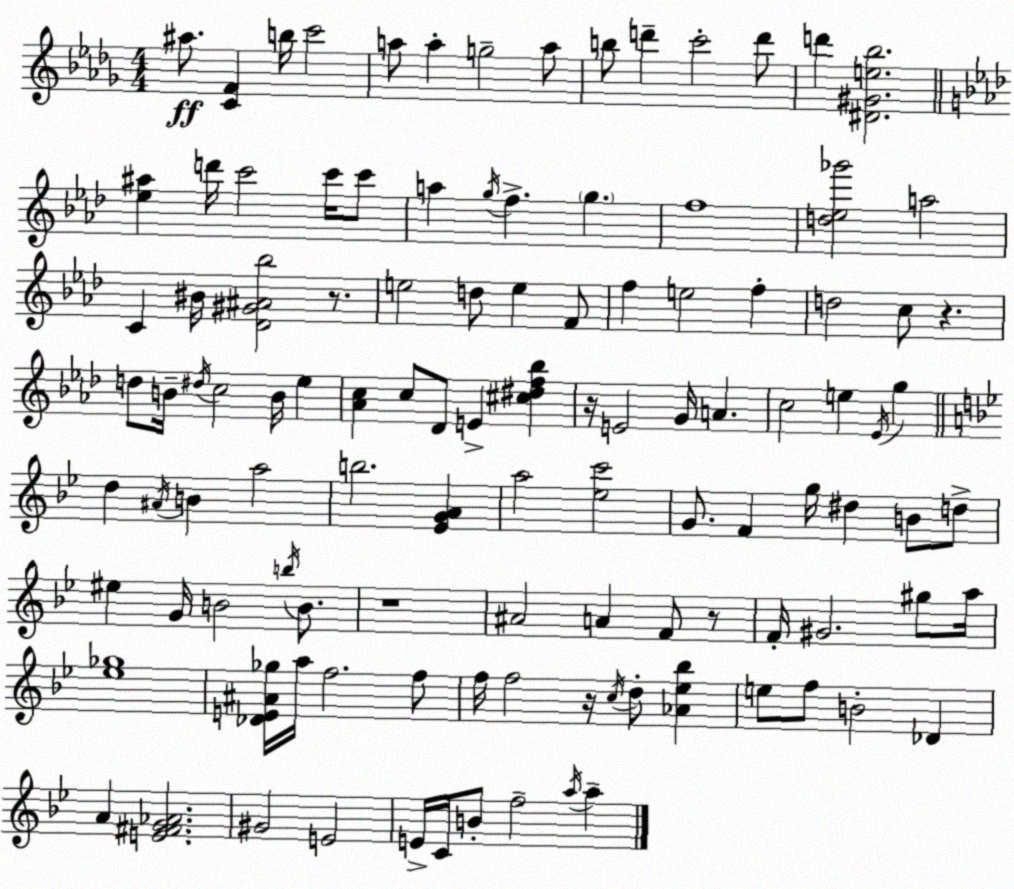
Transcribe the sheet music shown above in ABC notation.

X:1
T:
M:4/4
L:1/8
K:Bbm
!ff!^a3/2 [CF]2 =b/2 c'4 | =a .=a2 !tenuto!=g4 =a | =b !tenuto!=d'2 .c'4 =d' | =d'2 [^D^G=eb]6 ||
K:Fm
[e^a]2 =d'/2 c'4 c'/2 c' | =a2 {/g/2} !accent!f3 g3 | f8 | [=de_g']4 =a4 |
C2 ^B/2 [D^G^A_b]4 z3/2 | =e4 =d =e2 F | f2 =e4 .f2 | =d4 c z3 |
=d !tenuto!=B/2 {/^d/2} c4 =B/2 e2 | [Ac]2 c D !accent!=E2 [^c^dfb]2 | z/2 =E4 G/2 =A3 | c4 =e2 {/_E/2} g2 ||
K:Gm
d2 {/^A/2} =B2 =a4 | =b6 [EGA]2 | a4 [ec']4 | G3/2 F2 g/2 ^d2 =B !accent!=d |
^e2 G/2 =B4 {/=b/2} =B3/2 | z8 | ^A4 =A2 F z | .F/2 ^G6 ^g a/2 |
[e_g]8 | [_D=E^A_g]/2 =a/2 f6 f | f/2 f4 z/2 {/c/2} .d [_Aeb]2 | =e f .=B4 _D2 |
A2 [=E^FG_A]6 | ^G4 =E4 | !accent!=E/2 C/2 .=B !tenuto!f4 {/a/2} !tenuto!a2 |]